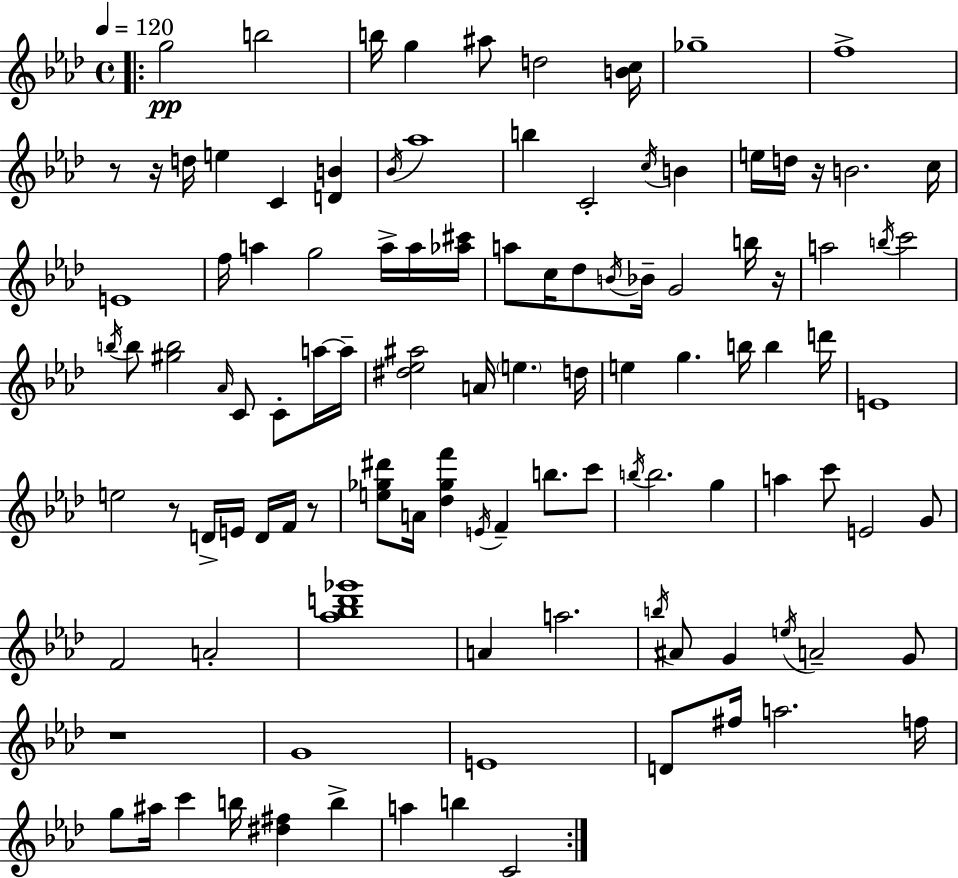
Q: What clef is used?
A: treble